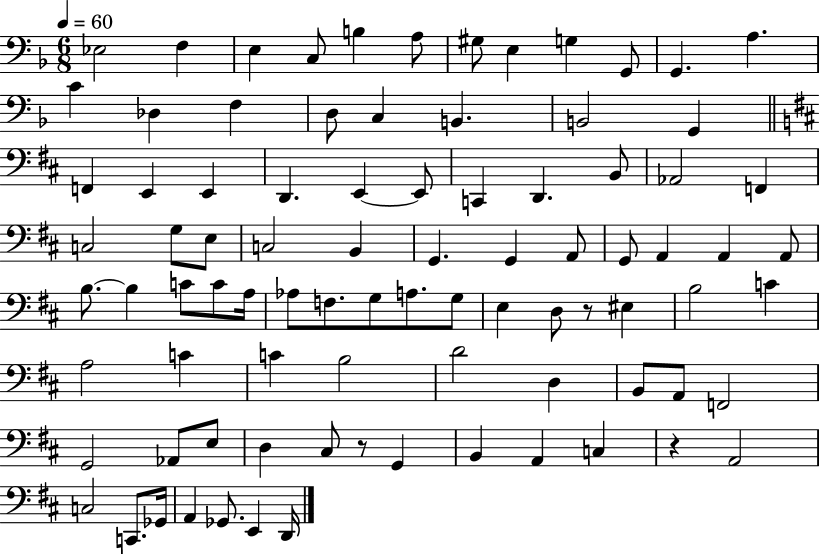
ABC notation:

X:1
T:
M:6/8
L:1/8
Q:1/4=60
K:F clef=bass
_E,4 F,2 | E,2 C, =B,2 A, | ^G, E,2 =G,2 =G,, | G,,3 A,3 |
C2 _D,2 F,2 | D, C,2 =B,,3 | =B,,4 G,,2 ||
K:Bm clef=bass
=F,,2 E,,2 E,,2 | D,,3 E,,2- E,, | =C,,2 D,,3 B,, | _A,,4 =F,,2 |
=C,4 G, E, | =C,4 B,,2 | G,,3 G,,2 A,, | G,, A,,2 A,,2 A,, |
B,3/2- B,2 =C =C A,/2 | _A, =F,3/2 G, =A,3/2 G, | E,2 D, z ^E,2 | B,4 =C2 |
A,4 =C2 | =C2 B,4 | D4 D,2 | B,, A,, =F,,4 |
G,,4 _A,, E, | D,2 C, z G,,2 | B,,2 A,,2 =C,2 | z2 A,,4 |
=C,4 =C,,3/2 _G,,/2 | A,,2 _G,,3/2 E,,2 D,,/2 |]